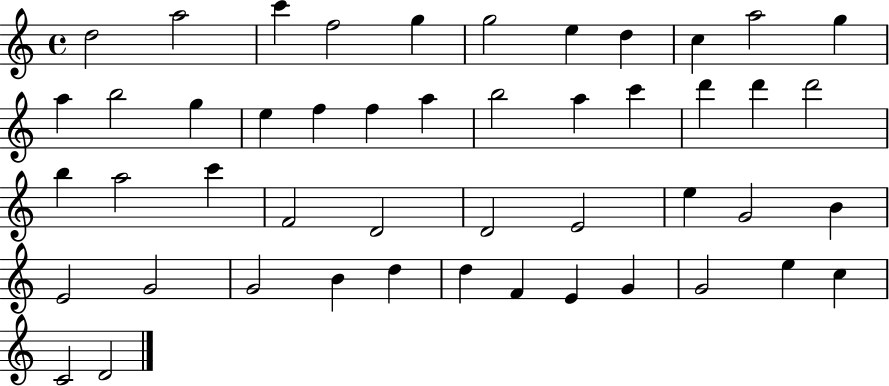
X:1
T:
M:C
L:1/8
K:C
d4 a4 | c'2 f4 g2 | g4 e2 d2 | c2 a4 g2 |
a2 b4 g2 | e2 f2 f2 a2 | b4 a2 c'2 | d'2 d'2 d'4 |
b2 a4 c'2 | F4 D4 | D4 E4 | e2 G4 B2 |
E4 G4 | G4 B2 d2 | d2 F2 E2 G2 | G4 e2 c2 |
C4 D4 |]